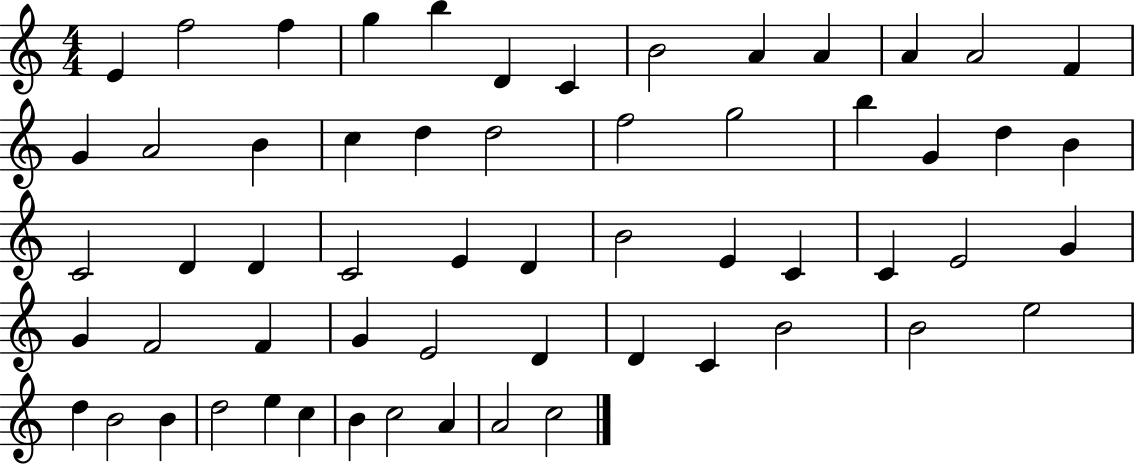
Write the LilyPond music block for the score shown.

{
  \clef treble
  \numericTimeSignature
  \time 4/4
  \key c \major
  e'4 f''2 f''4 | g''4 b''4 d'4 c'4 | b'2 a'4 a'4 | a'4 a'2 f'4 | \break g'4 a'2 b'4 | c''4 d''4 d''2 | f''2 g''2 | b''4 g'4 d''4 b'4 | \break c'2 d'4 d'4 | c'2 e'4 d'4 | b'2 e'4 c'4 | c'4 e'2 g'4 | \break g'4 f'2 f'4 | g'4 e'2 d'4 | d'4 c'4 b'2 | b'2 e''2 | \break d''4 b'2 b'4 | d''2 e''4 c''4 | b'4 c''2 a'4 | a'2 c''2 | \break \bar "|."
}